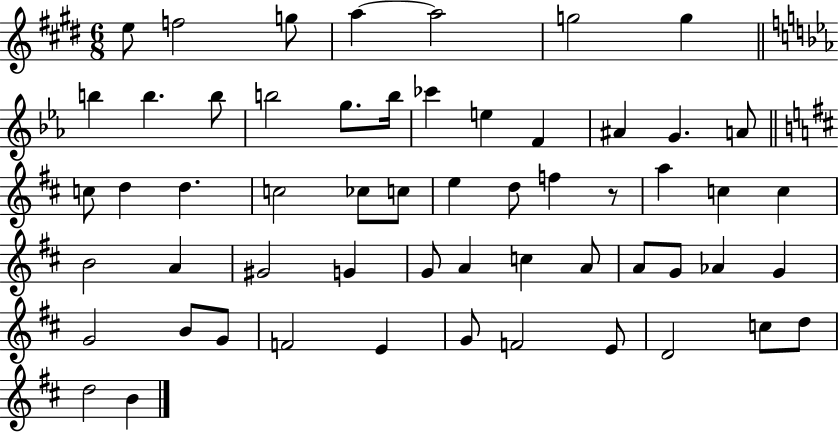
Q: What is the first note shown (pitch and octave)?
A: E5